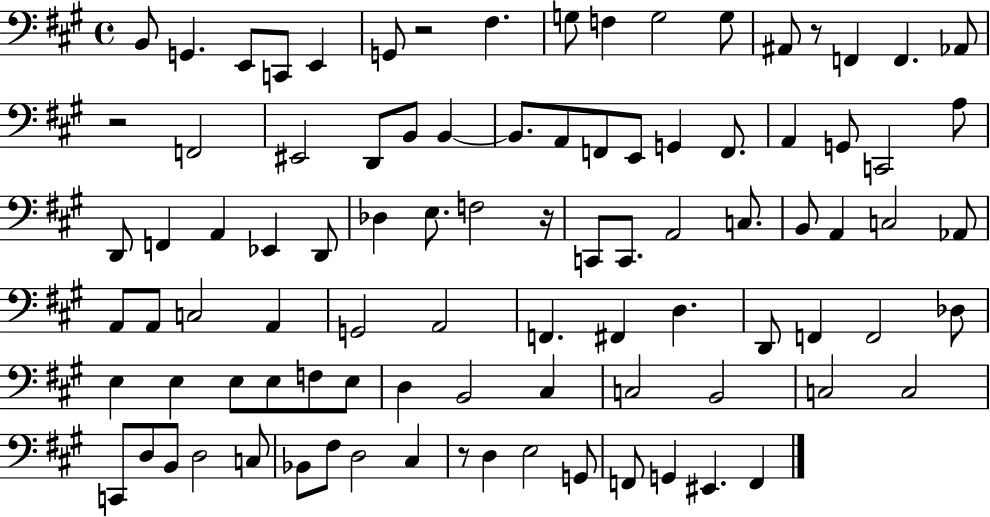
X:1
T:
M:C
L:1/8
K:A clef=bass
B,, =G,,3 E,, =C,, E,,2 | =G,, z4 F,3 | =G, =F,2 =G,4 =G, | ^A,, z =F,,2 =F,,3 _A,, |
z4 =F,,4 | ^E,,4 D,, B,, B,,2- | B,,3/2 A,, =F,, E,, =G,,2 =F,,3/2 | A,,2 =G,, =C,,4 A, |
D,, =F,,2 A,,2 _E,,2 D,, | _D,2 E,3/2 =F,4 z/2 | =C,, =C,,3/2 A,,4 =C,3/2 | B,, A,,2 =C,4 _A,, |
A,, A,, =C,4 A,,2 | =G,,4 A,,4 | =F,,3 ^F,,2 D,3 | D,, =F,,2 =F,,4 _D, |
E,2 E,2 E, E, =F, E, | D,2 B,,4 C,2 | =C,4 B,,4 | =C,4 =C,4 |
=C,, D, B,, D,4 =C, | _B,, F, D,4 C,2 | z D,2 E,4 =G,, | =F,, =G,,2 ^E,,3 =F,,2 |]